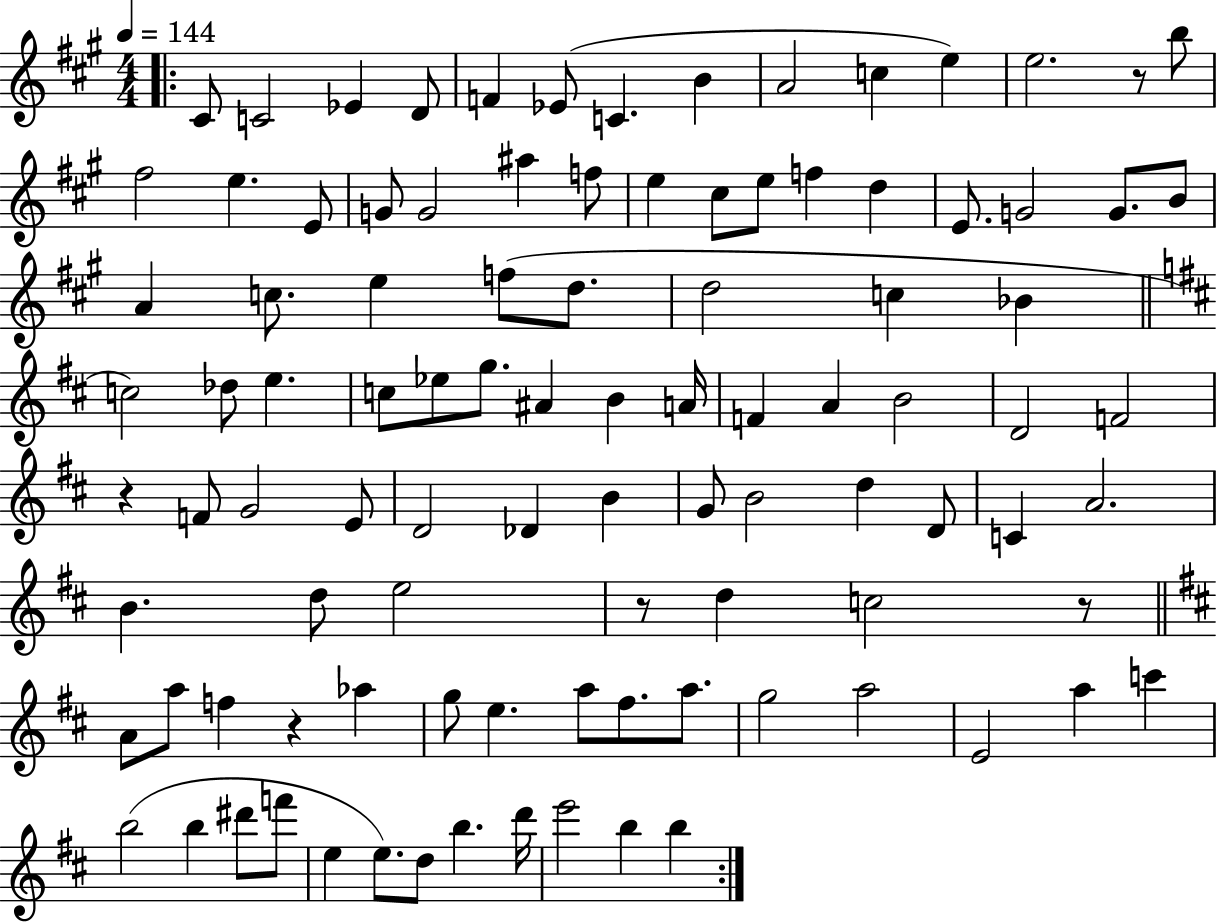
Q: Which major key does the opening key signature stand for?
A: A major